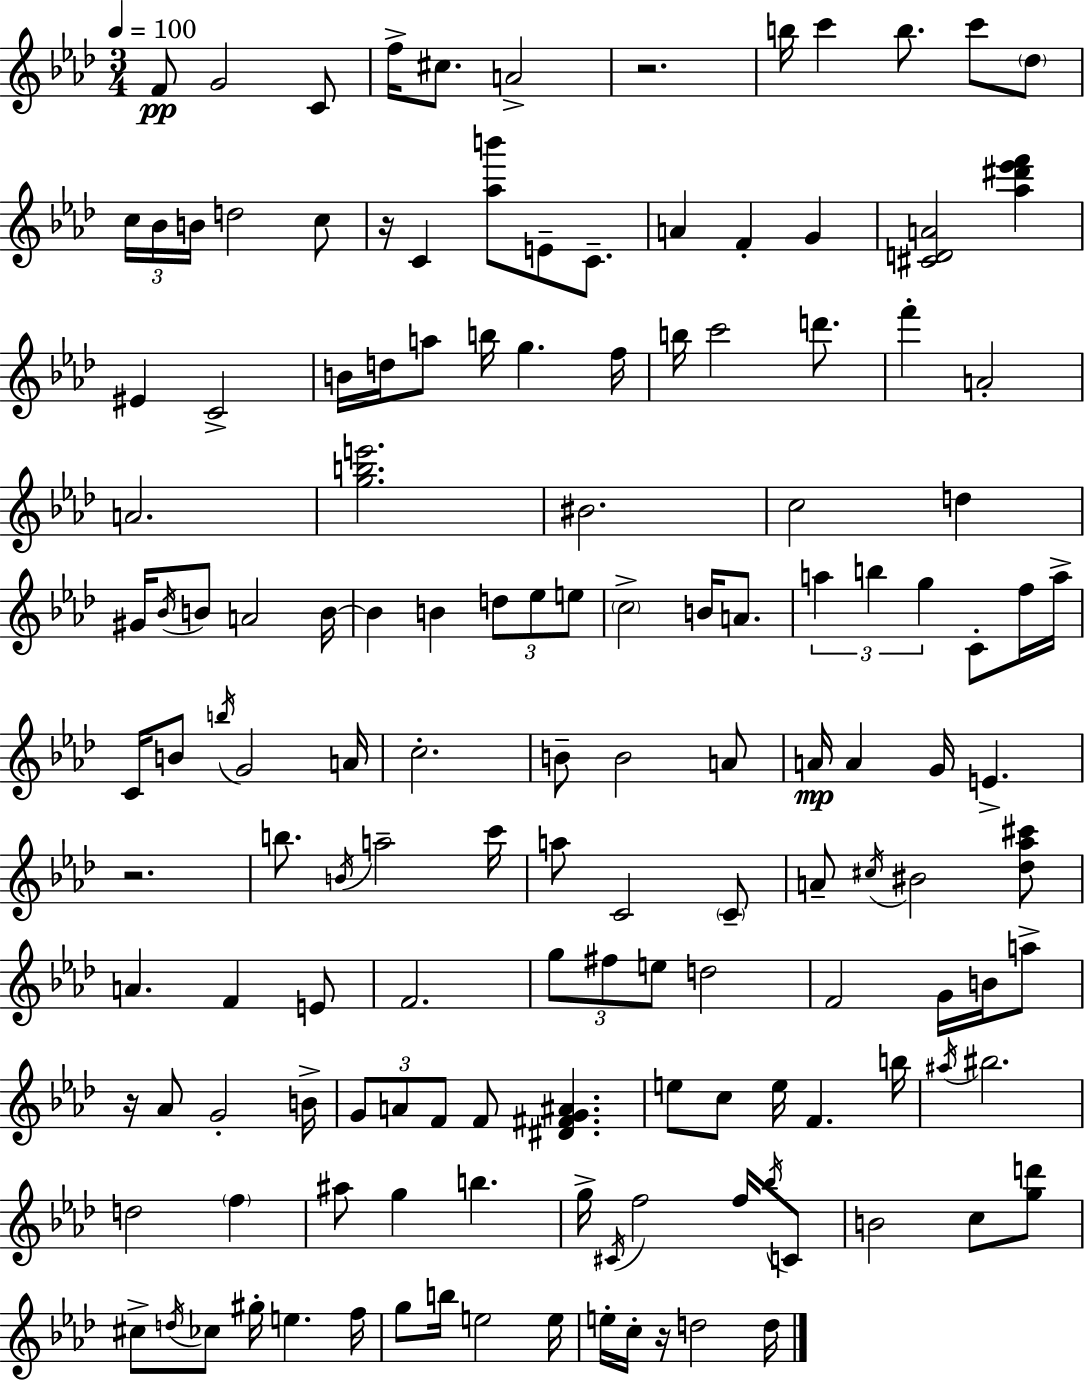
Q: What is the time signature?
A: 3/4